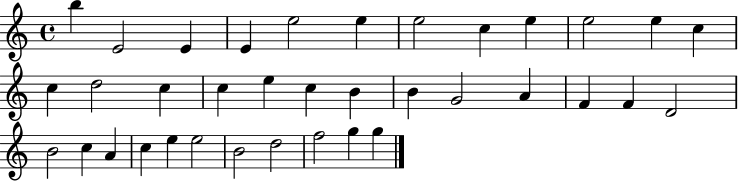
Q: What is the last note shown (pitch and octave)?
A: G5